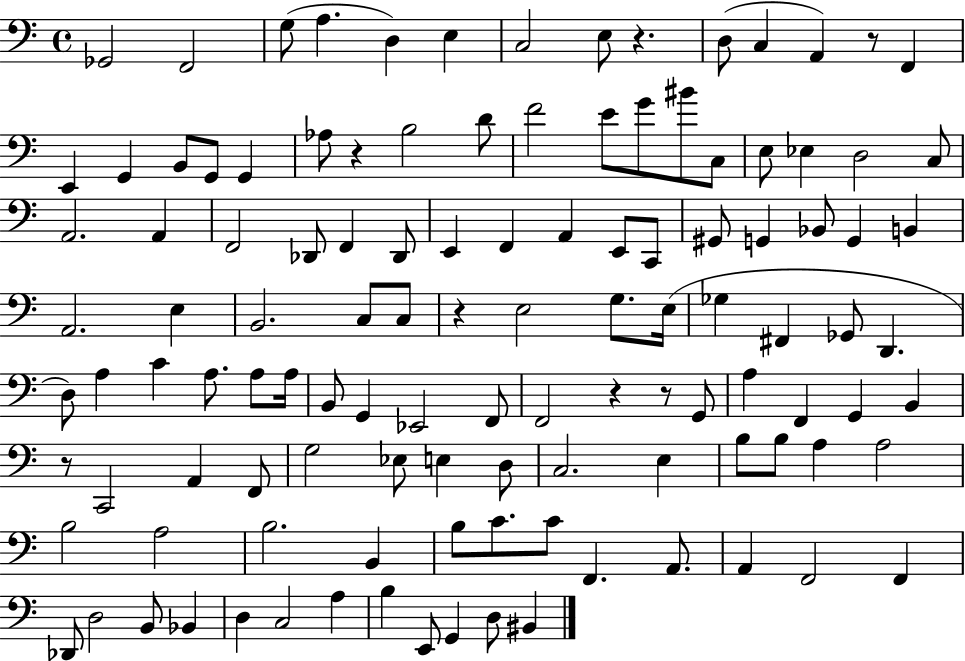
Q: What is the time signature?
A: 4/4